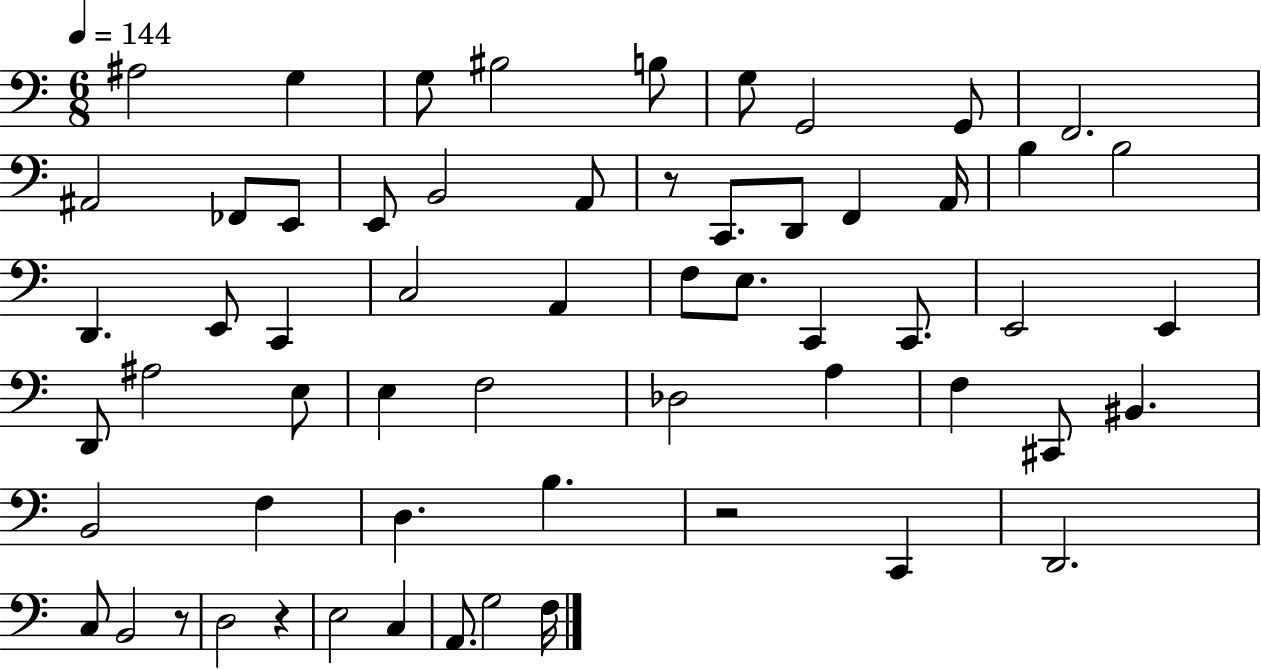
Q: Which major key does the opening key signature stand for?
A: C major